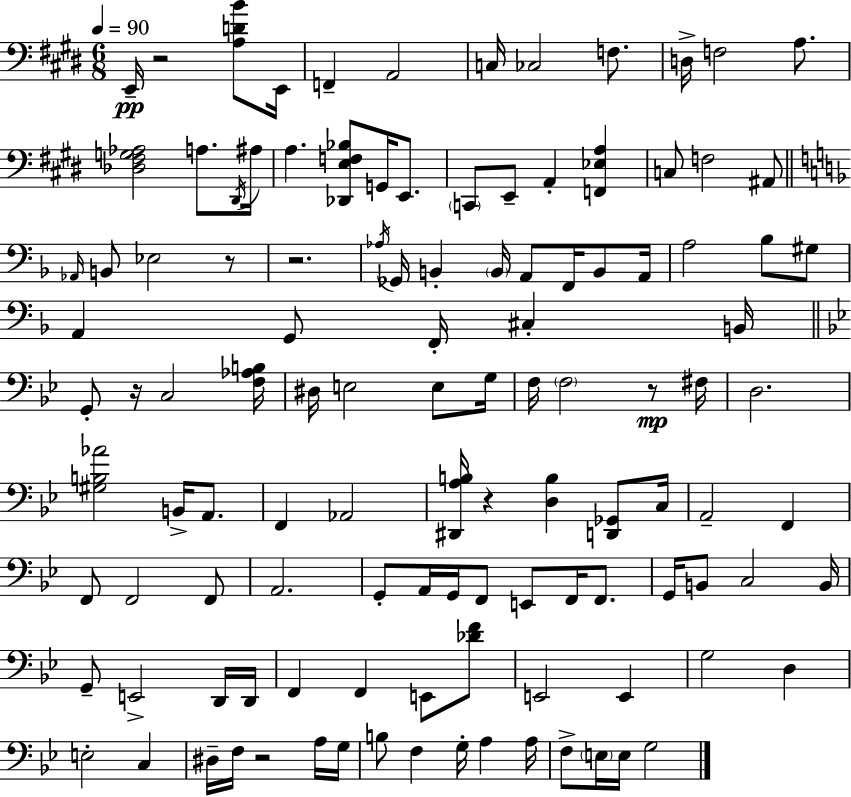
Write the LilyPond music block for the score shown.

{
  \clef bass
  \numericTimeSignature
  \time 6/8
  \key e \major
  \tempo 4 = 90
  e,16--\pp r2 <a d' b'>8 e,16 | f,4-- a,2 | c16 ces2 f8. | d16-> f2 a8. | \break <des fis g aes>2 a8. \acciaccatura { dis,16 } ais16 | a4. <des, e f bes>8 g,16 e,8. | \parenthesize c,8 e,8-- a,4-. <f, ees a>4 | c8 f2 ais,8 | \break \bar "||" \break \key f \major \grace { aes,16 } b,8 ees2 r8 | r2. | \acciaccatura { aes16 } ges,16 b,4-. \parenthesize b,16 a,8 f,16 b,8 a,16 | a2 bes8 gis8 | \break a,4 g,8 f,16-. cis4-. b,16 | \bar "||" \break \key bes \major g,8-. r16 c2 <f aes b>16 | dis16 e2 e8 g16 | f16 \parenthesize f2 r8\mp fis16 | d2. | \break <gis b aes'>2 b,16-> a,8. | f,4 aes,2 | <dis, a b>16 r4 <d b>4 <d, ges,>8 c16 | a,2-- f,4 | \break f,8 f,2 f,8 | a,2. | g,8-. a,16 g,16 f,8 e,8 f,16 f,8. | g,16 b,8 c2 b,16 | \break g,8-- e,2-> d,16 d,16 | f,4 f,4 e,8 <des' f'>8 | e,2 e,4 | g2 d4 | \break e2-. c4 | dis16-- f16 r2 a16 g16 | b8 f4 g16-. a4 a16 | f8-> \parenthesize e16 e16 g2 | \break \bar "|."
}